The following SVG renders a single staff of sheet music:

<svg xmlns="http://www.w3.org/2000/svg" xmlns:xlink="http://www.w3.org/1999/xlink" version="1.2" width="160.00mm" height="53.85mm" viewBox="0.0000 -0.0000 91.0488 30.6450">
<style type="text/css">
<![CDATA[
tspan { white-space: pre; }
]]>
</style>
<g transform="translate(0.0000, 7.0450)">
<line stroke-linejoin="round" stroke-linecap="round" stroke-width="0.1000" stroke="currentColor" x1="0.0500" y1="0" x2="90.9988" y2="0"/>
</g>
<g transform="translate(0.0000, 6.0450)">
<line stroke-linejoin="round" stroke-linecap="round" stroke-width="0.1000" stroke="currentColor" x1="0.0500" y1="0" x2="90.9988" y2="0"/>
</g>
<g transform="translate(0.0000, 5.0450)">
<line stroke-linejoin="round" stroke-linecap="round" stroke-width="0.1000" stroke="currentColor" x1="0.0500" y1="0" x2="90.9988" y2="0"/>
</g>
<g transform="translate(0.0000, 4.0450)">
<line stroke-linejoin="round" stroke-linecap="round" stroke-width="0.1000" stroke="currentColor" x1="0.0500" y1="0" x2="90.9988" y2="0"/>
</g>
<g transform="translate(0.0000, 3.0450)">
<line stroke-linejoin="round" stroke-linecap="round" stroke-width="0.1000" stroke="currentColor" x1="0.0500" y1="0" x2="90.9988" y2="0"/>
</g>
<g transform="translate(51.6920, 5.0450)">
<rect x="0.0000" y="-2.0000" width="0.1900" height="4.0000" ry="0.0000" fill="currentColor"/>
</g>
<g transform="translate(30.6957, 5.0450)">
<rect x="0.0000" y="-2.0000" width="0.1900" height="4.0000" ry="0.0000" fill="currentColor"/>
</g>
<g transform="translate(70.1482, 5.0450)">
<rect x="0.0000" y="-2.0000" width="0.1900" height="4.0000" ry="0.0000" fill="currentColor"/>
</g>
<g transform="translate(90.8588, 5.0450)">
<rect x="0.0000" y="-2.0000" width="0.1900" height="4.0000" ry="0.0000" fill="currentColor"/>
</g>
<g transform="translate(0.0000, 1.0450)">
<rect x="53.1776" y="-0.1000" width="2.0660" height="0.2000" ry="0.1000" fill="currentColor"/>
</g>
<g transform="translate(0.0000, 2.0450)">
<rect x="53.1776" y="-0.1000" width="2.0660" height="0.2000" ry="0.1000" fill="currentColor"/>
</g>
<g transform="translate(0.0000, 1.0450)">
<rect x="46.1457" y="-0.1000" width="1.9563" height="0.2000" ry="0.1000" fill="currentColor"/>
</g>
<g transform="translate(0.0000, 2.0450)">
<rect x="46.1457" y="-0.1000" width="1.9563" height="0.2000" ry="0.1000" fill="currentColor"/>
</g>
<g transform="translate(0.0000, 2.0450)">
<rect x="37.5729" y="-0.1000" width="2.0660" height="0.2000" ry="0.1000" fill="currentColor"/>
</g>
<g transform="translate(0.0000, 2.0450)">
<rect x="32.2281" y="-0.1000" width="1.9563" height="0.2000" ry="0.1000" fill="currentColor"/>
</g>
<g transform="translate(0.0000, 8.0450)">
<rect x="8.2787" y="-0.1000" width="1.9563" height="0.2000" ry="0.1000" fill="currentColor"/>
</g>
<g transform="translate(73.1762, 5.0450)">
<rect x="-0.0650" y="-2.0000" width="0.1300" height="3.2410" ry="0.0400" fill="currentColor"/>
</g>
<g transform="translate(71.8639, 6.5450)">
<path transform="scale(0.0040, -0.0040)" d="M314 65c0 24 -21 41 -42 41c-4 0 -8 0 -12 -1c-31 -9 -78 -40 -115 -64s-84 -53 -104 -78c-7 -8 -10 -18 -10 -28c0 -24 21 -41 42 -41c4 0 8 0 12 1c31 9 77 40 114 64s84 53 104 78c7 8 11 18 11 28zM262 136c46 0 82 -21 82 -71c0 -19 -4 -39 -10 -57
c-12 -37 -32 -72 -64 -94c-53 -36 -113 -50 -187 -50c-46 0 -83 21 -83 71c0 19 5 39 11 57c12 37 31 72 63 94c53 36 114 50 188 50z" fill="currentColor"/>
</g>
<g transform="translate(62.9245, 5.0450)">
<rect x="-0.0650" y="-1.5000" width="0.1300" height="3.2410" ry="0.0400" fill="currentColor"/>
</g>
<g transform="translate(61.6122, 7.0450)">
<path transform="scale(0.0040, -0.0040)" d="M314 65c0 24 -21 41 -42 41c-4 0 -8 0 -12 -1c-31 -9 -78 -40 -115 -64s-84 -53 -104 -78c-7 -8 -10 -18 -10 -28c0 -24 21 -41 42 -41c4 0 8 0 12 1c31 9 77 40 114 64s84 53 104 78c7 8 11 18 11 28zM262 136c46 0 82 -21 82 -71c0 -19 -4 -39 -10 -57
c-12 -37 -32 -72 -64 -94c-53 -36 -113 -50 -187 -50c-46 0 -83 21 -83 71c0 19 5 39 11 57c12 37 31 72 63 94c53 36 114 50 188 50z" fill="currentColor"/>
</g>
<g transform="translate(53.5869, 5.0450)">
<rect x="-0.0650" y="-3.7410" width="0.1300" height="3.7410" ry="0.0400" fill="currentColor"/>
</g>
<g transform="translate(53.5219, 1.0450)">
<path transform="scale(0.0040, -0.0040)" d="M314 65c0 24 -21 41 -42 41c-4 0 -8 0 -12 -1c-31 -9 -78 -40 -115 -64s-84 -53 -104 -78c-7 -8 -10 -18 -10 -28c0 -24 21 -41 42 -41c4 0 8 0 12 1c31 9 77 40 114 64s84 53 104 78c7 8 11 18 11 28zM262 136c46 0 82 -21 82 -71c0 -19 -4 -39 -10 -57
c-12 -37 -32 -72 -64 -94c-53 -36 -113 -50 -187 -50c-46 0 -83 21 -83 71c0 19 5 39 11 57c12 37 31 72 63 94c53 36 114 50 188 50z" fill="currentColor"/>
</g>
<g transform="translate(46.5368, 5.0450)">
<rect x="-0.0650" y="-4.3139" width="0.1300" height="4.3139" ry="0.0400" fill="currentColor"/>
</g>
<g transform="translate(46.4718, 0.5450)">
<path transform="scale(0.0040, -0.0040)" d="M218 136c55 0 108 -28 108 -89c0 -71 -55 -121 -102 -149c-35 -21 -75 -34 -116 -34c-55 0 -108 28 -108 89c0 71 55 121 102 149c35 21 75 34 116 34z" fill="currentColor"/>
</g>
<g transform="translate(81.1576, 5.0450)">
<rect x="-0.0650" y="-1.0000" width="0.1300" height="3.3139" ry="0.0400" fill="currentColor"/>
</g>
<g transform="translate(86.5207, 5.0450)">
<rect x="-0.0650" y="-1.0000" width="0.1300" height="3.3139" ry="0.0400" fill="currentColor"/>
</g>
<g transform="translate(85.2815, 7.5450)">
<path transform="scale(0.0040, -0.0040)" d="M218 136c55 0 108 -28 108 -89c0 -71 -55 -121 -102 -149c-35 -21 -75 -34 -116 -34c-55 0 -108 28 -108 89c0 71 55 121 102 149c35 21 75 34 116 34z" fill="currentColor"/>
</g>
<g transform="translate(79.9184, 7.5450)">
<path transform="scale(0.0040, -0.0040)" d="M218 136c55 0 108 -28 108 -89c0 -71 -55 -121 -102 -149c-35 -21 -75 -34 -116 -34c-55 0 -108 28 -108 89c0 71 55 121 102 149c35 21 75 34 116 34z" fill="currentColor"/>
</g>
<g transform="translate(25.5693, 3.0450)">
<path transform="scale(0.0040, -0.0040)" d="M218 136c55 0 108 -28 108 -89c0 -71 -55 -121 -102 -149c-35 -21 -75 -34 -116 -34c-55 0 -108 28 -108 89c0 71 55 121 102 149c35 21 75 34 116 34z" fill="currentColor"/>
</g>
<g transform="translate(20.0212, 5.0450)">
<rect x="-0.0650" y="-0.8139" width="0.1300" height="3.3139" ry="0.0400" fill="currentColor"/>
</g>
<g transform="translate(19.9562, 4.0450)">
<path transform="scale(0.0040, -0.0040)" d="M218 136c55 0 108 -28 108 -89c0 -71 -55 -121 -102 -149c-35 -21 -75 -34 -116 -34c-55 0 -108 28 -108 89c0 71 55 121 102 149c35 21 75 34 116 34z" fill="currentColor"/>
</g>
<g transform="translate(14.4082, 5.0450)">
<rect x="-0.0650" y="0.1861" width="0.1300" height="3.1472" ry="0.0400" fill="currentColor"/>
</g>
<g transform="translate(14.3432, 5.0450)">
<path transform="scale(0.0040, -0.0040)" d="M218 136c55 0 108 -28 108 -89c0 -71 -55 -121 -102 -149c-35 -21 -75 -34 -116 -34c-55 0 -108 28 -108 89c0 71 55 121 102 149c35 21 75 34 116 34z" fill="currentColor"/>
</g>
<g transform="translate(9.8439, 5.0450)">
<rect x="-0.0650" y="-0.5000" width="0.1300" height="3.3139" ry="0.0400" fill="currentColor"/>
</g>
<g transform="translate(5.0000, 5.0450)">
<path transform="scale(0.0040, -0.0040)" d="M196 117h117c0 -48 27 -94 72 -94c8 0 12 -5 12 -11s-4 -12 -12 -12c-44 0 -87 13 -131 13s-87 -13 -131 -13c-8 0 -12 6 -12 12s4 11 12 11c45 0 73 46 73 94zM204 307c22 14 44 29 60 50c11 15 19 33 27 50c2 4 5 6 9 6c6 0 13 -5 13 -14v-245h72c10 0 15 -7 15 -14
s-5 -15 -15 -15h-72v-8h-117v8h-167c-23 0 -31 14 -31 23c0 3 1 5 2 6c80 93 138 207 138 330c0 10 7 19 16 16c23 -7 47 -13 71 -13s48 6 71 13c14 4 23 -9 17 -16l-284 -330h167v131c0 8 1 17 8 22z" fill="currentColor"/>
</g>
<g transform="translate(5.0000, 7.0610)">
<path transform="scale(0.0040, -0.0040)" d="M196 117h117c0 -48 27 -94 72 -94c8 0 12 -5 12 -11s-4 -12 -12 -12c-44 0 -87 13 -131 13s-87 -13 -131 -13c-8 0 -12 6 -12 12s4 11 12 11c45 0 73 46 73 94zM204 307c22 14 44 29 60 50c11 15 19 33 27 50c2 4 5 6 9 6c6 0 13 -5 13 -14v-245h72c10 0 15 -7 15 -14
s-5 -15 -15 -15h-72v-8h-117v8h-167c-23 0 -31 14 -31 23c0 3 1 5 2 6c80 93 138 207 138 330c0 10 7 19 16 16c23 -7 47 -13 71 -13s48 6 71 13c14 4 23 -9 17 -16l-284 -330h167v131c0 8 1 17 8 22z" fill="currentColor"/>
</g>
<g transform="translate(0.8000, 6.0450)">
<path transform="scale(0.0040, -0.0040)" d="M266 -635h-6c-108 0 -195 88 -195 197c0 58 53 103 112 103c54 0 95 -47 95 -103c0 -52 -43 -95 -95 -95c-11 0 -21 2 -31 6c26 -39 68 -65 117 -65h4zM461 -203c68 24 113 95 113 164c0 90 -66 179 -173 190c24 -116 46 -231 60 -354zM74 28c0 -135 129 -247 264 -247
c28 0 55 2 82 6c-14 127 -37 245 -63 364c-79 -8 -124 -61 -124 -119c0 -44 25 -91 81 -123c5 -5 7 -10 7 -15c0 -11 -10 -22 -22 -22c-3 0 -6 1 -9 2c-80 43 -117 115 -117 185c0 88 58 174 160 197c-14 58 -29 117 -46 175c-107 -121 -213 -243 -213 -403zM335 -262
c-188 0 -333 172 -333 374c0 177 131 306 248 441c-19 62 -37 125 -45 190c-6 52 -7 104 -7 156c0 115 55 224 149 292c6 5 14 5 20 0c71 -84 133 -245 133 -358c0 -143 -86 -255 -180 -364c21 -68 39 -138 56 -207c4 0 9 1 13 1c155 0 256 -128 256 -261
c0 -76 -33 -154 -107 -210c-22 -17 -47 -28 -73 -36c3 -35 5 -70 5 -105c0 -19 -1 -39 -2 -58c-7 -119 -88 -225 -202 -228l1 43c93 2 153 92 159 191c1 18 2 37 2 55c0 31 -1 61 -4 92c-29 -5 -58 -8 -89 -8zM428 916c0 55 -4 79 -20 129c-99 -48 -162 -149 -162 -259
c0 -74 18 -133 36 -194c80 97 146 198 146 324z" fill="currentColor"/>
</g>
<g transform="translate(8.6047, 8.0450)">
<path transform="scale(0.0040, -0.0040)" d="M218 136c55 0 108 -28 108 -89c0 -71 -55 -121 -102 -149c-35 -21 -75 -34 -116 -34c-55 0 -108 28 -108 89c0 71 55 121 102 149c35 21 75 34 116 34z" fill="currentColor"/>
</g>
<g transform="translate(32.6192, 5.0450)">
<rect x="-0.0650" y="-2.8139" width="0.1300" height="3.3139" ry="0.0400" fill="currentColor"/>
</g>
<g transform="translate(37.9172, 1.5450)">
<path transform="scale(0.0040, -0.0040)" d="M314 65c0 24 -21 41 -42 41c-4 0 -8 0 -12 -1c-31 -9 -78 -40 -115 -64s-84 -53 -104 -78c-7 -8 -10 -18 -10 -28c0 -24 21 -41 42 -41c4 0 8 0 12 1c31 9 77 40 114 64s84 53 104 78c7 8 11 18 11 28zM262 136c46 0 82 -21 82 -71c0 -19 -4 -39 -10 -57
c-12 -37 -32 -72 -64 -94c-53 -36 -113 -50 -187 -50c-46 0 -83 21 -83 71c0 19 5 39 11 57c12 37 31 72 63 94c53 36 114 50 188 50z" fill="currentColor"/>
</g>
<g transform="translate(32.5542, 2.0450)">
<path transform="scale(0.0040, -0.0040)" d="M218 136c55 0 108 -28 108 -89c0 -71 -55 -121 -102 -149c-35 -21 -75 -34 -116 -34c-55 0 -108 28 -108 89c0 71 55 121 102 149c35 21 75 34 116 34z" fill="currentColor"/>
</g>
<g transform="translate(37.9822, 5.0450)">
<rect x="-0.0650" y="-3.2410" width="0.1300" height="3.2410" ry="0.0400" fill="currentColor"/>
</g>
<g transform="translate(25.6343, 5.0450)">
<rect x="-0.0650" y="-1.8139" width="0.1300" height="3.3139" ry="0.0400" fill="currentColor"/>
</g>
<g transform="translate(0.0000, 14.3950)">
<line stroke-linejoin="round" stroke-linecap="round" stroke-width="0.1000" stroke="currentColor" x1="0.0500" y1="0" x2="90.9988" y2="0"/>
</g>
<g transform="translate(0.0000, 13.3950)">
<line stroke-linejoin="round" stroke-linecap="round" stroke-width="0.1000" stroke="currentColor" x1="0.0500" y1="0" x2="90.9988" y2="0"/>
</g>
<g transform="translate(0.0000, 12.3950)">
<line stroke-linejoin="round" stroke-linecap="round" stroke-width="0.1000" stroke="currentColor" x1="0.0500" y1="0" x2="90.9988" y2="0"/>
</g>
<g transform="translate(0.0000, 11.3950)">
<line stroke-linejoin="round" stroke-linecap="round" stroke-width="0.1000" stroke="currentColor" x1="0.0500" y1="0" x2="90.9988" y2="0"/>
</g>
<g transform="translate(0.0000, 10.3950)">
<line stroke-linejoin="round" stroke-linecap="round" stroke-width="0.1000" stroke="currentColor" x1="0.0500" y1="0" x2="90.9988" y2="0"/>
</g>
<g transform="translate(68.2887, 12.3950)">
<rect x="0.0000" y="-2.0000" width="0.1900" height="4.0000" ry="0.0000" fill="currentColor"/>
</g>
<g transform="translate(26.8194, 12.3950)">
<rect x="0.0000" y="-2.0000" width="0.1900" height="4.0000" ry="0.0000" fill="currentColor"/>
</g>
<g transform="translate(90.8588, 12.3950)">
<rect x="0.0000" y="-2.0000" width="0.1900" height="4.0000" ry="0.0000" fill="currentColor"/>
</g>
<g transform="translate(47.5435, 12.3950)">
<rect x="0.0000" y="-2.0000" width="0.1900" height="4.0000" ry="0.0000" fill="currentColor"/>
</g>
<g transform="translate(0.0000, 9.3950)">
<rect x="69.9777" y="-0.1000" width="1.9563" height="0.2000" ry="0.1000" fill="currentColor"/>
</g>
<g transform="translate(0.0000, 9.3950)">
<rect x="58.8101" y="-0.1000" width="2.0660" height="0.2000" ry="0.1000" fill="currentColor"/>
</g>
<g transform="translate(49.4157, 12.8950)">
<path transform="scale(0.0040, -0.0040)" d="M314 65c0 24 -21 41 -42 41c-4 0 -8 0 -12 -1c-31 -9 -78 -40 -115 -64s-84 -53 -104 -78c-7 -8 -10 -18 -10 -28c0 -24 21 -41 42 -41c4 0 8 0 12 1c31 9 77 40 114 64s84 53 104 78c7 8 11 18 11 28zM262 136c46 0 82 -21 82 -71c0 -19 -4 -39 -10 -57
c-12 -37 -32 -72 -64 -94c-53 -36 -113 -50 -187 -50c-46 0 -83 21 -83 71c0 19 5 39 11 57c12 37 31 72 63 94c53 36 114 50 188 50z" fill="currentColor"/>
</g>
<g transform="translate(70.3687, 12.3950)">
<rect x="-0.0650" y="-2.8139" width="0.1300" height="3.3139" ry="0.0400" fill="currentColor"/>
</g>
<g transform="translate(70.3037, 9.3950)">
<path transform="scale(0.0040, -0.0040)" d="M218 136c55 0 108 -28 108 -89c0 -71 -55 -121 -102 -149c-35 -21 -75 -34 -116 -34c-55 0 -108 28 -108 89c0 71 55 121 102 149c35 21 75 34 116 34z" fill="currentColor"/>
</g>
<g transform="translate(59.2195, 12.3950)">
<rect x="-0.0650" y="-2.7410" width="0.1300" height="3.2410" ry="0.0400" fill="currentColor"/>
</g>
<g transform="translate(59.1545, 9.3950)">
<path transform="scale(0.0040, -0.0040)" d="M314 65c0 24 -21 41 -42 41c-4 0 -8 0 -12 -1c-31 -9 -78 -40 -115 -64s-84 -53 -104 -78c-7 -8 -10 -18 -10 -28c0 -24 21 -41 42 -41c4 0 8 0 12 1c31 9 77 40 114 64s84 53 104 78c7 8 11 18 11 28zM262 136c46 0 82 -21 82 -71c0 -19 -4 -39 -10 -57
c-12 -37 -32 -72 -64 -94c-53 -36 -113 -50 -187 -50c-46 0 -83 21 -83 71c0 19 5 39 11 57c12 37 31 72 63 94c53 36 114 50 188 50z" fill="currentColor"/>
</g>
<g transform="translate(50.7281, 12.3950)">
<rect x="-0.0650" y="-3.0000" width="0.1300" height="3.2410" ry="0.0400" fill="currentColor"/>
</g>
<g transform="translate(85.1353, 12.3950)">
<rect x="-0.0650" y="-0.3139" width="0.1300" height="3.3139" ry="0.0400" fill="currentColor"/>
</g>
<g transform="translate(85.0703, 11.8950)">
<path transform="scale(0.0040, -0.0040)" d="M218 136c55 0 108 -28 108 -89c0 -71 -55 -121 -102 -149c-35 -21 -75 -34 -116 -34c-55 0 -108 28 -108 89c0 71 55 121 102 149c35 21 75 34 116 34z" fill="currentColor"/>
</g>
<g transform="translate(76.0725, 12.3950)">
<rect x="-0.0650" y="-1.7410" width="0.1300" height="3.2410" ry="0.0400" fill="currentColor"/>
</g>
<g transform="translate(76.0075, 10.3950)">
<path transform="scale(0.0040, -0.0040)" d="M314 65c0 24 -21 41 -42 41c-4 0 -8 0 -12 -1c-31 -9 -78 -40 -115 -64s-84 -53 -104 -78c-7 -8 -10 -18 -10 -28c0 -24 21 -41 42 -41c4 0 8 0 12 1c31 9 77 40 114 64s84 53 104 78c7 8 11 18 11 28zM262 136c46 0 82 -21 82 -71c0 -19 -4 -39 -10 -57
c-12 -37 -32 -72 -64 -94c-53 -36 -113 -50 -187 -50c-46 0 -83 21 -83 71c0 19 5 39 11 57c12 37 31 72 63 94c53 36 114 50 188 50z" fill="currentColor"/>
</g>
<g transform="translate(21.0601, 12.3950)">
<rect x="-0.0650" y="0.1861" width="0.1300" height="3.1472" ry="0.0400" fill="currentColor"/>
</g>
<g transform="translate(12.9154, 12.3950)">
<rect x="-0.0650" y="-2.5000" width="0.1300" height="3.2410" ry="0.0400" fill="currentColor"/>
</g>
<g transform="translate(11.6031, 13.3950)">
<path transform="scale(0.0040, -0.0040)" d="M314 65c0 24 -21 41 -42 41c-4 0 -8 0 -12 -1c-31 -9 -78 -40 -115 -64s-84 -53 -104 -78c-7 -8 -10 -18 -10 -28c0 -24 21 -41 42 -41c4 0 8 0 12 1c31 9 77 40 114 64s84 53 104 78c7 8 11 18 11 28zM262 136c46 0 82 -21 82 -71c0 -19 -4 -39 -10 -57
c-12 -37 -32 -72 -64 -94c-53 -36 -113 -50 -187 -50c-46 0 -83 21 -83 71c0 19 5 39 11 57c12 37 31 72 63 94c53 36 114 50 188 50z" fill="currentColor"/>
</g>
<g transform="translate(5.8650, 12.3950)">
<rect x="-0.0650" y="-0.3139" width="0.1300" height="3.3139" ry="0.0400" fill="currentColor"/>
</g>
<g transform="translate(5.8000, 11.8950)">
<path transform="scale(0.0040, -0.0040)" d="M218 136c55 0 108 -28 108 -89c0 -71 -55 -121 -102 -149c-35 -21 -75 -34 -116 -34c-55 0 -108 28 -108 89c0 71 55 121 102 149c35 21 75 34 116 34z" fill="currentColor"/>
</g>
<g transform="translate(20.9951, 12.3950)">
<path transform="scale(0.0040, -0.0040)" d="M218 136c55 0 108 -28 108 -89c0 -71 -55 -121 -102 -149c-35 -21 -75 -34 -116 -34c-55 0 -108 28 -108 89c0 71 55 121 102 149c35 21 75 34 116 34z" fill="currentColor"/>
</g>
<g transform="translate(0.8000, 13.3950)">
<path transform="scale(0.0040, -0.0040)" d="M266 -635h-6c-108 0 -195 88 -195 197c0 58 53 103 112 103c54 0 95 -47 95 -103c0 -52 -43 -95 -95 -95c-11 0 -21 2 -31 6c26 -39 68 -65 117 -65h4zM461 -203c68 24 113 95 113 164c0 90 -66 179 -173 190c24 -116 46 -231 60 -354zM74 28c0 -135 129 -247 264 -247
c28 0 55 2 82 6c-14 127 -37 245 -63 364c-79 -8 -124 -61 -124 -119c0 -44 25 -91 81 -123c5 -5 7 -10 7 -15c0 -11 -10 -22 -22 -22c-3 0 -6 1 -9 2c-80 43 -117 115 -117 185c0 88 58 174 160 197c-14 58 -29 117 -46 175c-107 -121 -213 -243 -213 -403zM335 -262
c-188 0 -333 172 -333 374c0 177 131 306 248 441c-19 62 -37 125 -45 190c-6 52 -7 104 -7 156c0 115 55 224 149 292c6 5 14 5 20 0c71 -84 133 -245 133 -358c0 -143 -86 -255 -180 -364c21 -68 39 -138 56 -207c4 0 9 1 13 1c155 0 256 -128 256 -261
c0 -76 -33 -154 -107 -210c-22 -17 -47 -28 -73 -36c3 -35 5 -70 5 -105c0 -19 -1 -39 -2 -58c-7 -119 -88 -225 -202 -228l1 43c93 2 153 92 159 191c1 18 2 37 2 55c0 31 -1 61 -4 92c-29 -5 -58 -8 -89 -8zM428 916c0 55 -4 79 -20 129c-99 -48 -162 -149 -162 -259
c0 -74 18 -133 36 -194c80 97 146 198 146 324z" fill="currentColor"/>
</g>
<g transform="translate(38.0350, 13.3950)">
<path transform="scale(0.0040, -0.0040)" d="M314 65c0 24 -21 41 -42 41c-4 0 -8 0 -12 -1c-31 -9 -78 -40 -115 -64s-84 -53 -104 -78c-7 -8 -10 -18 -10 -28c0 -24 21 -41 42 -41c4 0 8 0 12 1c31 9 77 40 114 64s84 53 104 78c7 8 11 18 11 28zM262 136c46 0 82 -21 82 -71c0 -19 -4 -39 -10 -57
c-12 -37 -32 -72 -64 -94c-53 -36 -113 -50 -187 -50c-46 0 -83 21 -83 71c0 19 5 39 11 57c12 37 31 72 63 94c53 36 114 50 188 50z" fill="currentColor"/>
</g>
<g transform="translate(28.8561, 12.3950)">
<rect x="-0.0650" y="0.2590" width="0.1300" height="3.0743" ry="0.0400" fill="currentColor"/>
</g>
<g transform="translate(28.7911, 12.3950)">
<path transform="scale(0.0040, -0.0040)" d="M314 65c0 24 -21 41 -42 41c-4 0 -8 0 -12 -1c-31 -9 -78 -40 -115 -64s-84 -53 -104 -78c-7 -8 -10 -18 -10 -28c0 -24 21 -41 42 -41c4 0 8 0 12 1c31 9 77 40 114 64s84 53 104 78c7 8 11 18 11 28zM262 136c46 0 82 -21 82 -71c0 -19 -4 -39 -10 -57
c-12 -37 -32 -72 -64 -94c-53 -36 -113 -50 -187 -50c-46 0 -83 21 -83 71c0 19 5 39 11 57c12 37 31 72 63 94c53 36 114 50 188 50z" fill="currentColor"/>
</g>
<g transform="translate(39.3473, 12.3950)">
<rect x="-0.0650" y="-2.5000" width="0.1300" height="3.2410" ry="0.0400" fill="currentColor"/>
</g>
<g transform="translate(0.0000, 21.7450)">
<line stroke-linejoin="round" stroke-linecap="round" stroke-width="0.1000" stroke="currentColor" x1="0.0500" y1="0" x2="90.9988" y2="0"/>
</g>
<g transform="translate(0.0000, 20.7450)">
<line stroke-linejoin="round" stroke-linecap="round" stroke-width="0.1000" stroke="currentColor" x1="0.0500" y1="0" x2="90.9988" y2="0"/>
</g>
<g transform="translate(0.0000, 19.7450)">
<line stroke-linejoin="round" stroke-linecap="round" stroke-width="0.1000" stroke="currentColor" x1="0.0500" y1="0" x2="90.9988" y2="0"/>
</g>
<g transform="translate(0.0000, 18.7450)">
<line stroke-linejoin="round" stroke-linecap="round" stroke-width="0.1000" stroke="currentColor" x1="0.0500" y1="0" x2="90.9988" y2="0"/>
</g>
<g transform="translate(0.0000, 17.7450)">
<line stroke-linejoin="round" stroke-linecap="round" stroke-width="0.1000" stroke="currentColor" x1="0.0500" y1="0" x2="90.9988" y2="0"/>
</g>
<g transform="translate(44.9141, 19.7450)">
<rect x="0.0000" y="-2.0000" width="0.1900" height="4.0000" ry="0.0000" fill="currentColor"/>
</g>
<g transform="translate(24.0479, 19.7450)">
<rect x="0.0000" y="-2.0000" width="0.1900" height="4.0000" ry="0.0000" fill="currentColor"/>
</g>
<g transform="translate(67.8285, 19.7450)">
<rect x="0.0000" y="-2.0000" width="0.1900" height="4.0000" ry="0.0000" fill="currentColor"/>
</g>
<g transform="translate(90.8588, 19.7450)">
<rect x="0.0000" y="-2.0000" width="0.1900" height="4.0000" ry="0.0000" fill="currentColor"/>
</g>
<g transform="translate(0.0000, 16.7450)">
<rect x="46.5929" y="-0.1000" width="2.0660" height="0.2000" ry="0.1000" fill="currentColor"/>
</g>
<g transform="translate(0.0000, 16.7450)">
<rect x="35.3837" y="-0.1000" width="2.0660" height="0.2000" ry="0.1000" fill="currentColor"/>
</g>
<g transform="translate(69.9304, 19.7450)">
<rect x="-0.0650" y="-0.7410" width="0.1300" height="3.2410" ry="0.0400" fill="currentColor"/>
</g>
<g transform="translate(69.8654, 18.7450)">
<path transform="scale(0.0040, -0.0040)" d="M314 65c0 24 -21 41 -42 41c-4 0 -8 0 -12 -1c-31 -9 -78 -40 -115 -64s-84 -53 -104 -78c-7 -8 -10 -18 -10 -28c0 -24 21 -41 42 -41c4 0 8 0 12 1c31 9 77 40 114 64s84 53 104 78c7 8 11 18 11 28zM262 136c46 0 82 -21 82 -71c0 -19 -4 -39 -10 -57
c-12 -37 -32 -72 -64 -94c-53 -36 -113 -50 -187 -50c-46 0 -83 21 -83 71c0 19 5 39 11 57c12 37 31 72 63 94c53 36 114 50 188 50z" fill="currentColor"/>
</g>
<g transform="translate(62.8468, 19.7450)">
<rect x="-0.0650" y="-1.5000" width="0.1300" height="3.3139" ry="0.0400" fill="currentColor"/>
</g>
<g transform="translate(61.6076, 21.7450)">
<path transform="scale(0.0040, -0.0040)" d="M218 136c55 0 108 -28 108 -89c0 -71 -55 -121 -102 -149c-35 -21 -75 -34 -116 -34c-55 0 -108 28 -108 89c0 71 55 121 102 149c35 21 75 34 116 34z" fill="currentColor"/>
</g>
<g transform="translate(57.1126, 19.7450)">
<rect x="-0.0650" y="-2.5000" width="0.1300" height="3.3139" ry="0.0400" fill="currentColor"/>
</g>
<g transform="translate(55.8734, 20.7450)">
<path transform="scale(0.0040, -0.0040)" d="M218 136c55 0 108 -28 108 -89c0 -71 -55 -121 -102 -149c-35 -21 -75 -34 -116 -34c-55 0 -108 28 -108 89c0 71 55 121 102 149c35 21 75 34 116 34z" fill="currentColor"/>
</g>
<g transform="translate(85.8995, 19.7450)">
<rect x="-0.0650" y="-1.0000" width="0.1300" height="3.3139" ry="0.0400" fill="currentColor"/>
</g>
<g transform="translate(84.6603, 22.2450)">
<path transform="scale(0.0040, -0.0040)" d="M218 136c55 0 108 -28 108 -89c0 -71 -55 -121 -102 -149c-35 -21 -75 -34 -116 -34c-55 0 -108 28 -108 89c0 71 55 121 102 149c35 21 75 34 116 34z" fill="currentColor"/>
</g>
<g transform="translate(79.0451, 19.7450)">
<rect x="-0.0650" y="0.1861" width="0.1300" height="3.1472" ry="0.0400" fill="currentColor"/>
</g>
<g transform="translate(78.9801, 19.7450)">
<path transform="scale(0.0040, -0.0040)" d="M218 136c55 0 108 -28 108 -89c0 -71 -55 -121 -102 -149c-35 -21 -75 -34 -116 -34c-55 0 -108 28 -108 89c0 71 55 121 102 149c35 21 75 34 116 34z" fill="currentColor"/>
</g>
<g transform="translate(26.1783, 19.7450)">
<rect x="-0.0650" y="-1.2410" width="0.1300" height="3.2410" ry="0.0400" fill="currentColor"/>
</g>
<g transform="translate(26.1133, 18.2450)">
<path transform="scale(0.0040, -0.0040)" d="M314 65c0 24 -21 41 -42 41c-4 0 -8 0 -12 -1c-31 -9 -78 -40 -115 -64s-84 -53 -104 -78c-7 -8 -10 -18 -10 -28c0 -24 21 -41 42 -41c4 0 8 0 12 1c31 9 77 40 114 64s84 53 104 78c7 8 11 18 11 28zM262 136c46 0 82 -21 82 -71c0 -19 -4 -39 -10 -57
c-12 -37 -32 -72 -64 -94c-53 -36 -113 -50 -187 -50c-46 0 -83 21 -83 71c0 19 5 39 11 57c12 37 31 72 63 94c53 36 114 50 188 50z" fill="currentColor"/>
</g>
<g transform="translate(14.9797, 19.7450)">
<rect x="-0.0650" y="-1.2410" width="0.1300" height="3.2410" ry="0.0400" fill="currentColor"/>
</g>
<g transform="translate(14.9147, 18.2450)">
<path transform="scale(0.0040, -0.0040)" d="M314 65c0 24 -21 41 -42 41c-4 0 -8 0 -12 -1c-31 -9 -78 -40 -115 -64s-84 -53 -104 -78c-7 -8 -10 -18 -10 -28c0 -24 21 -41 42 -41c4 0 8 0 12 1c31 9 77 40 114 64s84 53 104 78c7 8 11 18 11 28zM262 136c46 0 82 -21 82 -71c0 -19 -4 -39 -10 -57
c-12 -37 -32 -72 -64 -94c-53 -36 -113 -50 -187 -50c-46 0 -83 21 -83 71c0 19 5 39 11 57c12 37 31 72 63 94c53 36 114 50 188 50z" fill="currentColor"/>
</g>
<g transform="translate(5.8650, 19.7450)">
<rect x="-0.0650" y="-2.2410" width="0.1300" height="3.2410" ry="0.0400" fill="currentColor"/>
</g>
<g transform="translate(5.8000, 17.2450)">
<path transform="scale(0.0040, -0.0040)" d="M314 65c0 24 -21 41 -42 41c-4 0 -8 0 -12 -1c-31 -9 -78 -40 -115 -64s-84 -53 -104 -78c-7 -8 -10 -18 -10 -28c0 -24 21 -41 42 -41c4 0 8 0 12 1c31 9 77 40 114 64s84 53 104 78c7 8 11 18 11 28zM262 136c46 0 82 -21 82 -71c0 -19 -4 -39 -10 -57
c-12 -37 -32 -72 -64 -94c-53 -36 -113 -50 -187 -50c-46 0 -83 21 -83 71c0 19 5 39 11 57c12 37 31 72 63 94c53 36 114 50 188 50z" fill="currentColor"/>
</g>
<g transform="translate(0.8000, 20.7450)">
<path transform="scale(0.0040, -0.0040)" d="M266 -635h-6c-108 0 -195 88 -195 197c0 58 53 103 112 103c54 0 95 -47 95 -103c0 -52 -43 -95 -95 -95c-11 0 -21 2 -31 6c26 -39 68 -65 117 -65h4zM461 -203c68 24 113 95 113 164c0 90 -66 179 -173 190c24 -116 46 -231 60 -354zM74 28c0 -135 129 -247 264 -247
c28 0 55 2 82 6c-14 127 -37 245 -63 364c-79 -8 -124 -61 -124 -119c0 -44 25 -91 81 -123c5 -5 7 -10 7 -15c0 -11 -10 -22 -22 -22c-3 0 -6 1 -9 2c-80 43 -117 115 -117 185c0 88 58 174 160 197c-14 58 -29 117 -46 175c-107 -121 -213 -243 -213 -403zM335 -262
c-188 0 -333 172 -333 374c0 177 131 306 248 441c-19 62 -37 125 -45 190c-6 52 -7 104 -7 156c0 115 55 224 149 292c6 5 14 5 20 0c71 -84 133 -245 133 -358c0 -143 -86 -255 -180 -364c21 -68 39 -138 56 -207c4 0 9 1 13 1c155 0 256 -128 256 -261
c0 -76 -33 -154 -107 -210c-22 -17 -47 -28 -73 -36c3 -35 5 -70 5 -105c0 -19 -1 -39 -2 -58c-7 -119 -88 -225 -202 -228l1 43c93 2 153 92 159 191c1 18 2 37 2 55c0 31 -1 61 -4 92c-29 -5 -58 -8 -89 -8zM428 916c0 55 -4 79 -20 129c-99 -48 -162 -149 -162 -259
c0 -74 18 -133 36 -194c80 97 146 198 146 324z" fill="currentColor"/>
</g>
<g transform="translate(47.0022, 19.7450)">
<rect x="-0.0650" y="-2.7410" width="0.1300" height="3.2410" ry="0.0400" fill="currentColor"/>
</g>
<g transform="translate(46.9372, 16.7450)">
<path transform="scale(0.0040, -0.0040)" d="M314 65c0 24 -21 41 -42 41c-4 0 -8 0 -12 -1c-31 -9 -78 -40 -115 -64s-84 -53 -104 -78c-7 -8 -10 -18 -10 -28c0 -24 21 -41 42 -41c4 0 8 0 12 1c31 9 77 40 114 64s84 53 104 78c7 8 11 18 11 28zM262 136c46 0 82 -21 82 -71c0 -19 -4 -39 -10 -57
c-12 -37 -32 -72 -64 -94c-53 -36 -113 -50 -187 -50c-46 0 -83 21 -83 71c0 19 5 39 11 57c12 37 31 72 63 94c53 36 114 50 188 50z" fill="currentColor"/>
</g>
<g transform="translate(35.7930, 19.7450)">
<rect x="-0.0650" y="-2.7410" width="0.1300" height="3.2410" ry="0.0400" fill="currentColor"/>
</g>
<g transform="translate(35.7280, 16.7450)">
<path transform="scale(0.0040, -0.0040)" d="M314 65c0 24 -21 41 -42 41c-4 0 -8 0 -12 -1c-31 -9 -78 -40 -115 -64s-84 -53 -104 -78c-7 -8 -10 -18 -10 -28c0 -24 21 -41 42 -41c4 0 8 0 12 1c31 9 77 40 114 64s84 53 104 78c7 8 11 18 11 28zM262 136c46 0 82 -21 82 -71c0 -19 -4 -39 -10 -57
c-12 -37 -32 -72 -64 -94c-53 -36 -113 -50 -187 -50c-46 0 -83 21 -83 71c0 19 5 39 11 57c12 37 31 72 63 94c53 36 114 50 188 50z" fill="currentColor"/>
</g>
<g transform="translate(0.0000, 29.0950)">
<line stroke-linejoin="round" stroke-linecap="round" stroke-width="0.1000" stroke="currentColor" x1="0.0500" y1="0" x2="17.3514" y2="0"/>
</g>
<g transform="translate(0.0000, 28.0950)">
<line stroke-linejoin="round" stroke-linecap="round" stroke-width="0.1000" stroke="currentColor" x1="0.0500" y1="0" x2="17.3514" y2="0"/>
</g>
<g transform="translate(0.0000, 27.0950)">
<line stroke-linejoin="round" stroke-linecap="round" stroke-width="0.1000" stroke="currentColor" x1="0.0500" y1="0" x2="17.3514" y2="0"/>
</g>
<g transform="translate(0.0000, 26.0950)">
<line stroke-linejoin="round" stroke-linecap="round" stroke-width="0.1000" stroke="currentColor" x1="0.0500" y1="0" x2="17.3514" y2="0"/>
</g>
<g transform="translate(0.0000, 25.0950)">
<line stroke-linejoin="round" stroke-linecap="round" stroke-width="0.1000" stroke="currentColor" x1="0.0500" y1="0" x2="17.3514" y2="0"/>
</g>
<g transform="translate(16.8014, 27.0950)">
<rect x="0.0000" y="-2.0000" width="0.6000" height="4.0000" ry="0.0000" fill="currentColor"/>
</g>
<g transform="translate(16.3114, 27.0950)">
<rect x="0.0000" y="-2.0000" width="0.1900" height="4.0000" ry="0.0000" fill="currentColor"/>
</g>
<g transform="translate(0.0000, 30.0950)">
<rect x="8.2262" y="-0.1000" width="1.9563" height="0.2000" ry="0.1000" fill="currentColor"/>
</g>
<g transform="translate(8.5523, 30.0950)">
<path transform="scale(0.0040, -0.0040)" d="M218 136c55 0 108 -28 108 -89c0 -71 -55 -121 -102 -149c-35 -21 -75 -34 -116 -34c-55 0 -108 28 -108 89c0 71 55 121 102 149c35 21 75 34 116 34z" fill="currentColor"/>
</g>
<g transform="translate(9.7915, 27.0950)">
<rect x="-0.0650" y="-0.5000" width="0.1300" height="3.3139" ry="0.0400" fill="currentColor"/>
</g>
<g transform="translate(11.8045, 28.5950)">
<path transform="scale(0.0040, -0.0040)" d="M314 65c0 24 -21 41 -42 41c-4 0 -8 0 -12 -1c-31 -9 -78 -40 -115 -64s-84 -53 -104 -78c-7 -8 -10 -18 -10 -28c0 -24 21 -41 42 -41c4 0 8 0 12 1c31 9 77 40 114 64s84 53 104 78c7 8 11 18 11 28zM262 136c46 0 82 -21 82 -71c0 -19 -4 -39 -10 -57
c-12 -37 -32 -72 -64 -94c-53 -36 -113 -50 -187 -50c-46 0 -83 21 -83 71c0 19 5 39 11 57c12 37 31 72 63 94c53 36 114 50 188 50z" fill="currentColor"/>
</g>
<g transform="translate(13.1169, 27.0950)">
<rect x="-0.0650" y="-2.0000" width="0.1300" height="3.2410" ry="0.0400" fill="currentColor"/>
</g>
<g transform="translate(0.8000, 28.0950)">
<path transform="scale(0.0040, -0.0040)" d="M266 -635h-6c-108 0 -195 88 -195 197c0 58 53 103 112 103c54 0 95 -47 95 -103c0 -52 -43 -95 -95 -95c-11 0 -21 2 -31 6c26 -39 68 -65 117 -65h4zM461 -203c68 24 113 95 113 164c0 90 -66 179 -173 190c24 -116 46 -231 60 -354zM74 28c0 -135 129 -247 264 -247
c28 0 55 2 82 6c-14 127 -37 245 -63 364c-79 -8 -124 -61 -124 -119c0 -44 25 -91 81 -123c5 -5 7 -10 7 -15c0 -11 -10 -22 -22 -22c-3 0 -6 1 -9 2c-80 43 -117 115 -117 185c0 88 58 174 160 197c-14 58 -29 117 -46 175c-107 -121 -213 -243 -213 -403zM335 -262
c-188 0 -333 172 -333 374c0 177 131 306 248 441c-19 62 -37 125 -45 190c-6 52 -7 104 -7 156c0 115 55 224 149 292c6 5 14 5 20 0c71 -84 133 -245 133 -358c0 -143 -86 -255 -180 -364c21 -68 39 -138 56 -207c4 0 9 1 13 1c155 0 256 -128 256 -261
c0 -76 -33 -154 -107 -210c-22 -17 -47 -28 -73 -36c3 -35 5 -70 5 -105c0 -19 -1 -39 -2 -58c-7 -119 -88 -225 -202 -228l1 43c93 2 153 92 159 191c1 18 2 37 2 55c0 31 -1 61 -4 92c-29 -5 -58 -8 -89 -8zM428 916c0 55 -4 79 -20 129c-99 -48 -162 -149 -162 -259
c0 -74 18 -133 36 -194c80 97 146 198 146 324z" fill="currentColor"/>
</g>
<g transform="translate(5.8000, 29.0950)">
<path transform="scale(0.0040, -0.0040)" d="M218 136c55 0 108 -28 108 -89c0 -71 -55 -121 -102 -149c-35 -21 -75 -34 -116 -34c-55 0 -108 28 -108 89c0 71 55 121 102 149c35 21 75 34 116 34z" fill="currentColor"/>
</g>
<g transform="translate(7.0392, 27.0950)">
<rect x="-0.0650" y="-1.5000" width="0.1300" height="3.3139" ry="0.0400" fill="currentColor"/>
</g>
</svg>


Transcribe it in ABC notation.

X:1
T:
M:4/4
L:1/8
K:C
C2 B2 d2 f2 | a2 b4 d'2 | c'4 E4 | F4 D2 D2 |
c2 G4 B2 | B4 G4 | A4 a4 | a2 f4 c2 |
g4 e4 | e4 a4 | a4 G2 E2 | d4 B2 D2 |
E2 C2 F4 |]